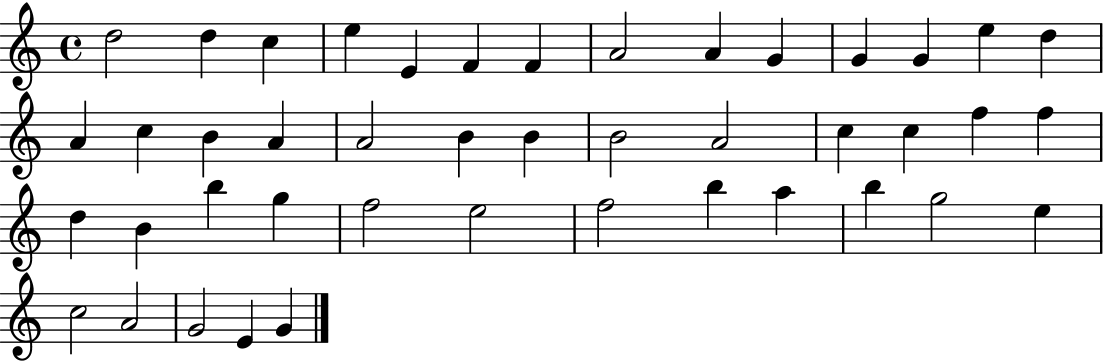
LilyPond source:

{
  \clef treble
  \time 4/4
  \defaultTimeSignature
  \key c \major
  d''2 d''4 c''4 | e''4 e'4 f'4 f'4 | a'2 a'4 g'4 | g'4 g'4 e''4 d''4 | \break a'4 c''4 b'4 a'4 | a'2 b'4 b'4 | b'2 a'2 | c''4 c''4 f''4 f''4 | \break d''4 b'4 b''4 g''4 | f''2 e''2 | f''2 b''4 a''4 | b''4 g''2 e''4 | \break c''2 a'2 | g'2 e'4 g'4 | \bar "|."
}